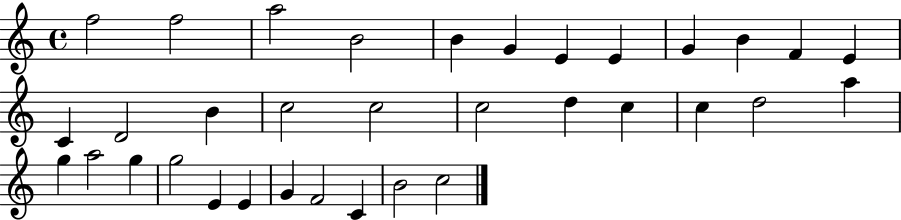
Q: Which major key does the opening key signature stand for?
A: C major